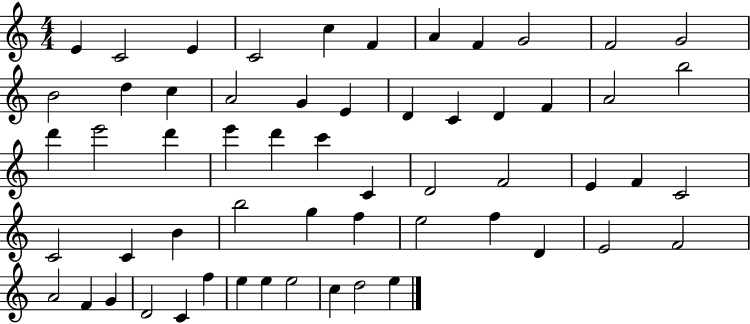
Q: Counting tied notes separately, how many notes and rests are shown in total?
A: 58